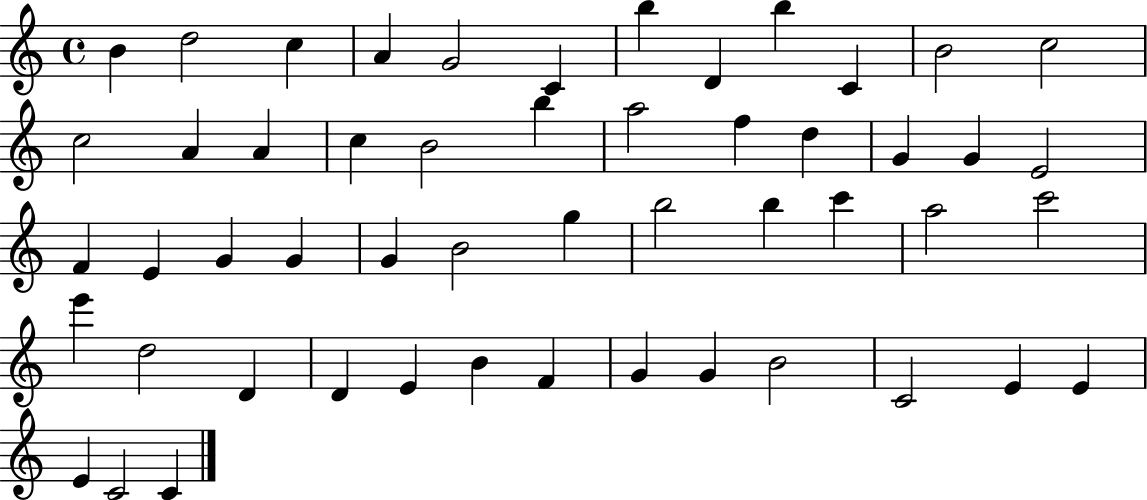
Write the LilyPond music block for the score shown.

{
  \clef treble
  \time 4/4
  \defaultTimeSignature
  \key c \major
  b'4 d''2 c''4 | a'4 g'2 c'4 | b''4 d'4 b''4 c'4 | b'2 c''2 | \break c''2 a'4 a'4 | c''4 b'2 b''4 | a''2 f''4 d''4 | g'4 g'4 e'2 | \break f'4 e'4 g'4 g'4 | g'4 b'2 g''4 | b''2 b''4 c'''4 | a''2 c'''2 | \break e'''4 d''2 d'4 | d'4 e'4 b'4 f'4 | g'4 g'4 b'2 | c'2 e'4 e'4 | \break e'4 c'2 c'4 | \bar "|."
}